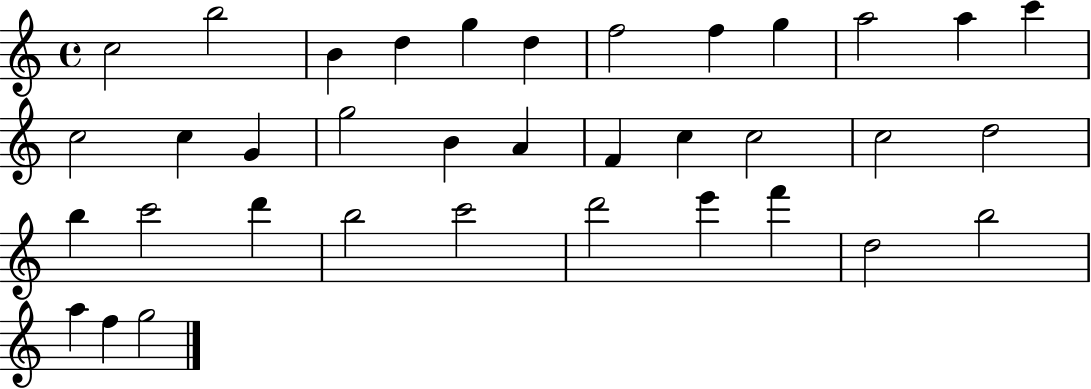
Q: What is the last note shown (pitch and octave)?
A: G5